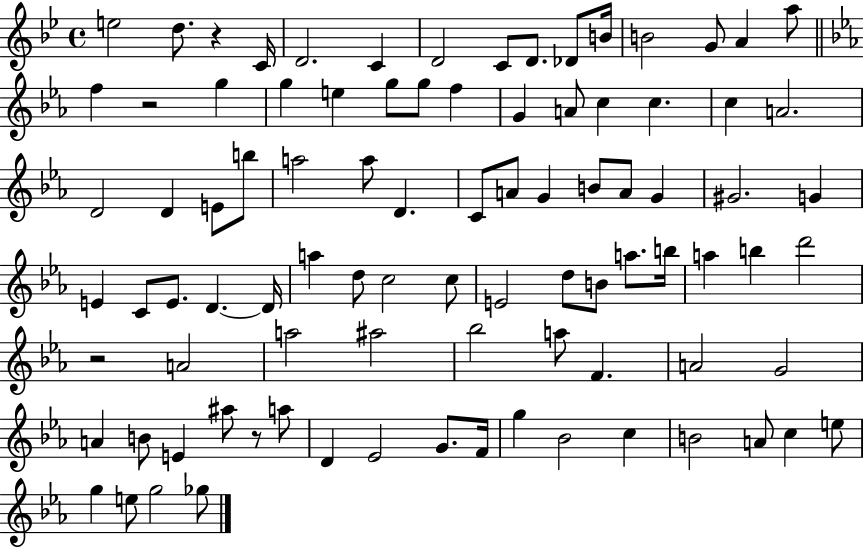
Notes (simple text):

E5/h D5/e. R/q C4/s D4/h. C4/q D4/h C4/e D4/e. Db4/e B4/s B4/h G4/e A4/q A5/e F5/q R/h G5/q G5/q E5/q G5/e G5/e F5/q G4/q A4/e C5/q C5/q. C5/q A4/h. D4/h D4/q E4/e B5/e A5/h A5/e D4/q. C4/e A4/e G4/q B4/e A4/e G4/q G#4/h. G4/q E4/q C4/e E4/e. D4/q. D4/s A5/q D5/e C5/h C5/e E4/h D5/e B4/e A5/e. B5/s A5/q B5/q D6/h R/h A4/h A5/h A#5/h Bb5/h A5/e F4/q. A4/h G4/h A4/q B4/e E4/q A#5/e R/e A5/e D4/q Eb4/h G4/e. F4/s G5/q Bb4/h C5/q B4/h A4/e C5/q E5/e G5/q E5/e G5/h Gb5/e